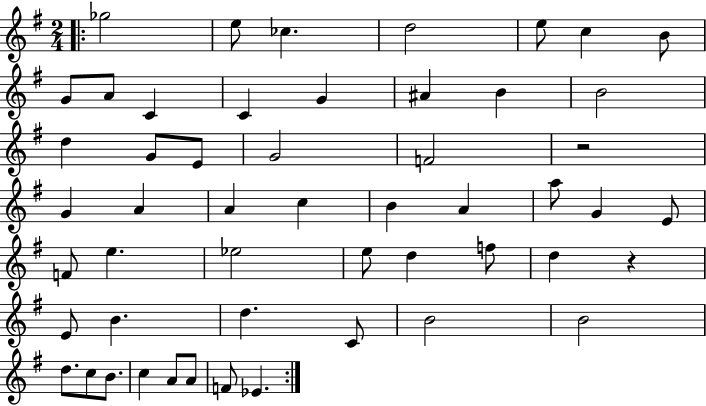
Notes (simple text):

Gb5/h E5/e Cb5/q. D5/h E5/e C5/q B4/e G4/e A4/e C4/q C4/q G4/q A#4/q B4/q B4/h D5/q G4/e E4/e G4/h F4/h R/h G4/q A4/q A4/q C5/q B4/q A4/q A5/e G4/q E4/e F4/e E5/q. Eb5/h E5/e D5/q F5/e D5/q R/q E4/e B4/q. D5/q. C4/e B4/h B4/h D5/e. C5/e B4/e. C5/q A4/e A4/e F4/e Eb4/q.